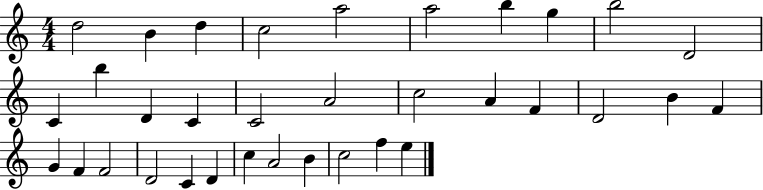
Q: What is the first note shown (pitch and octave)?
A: D5